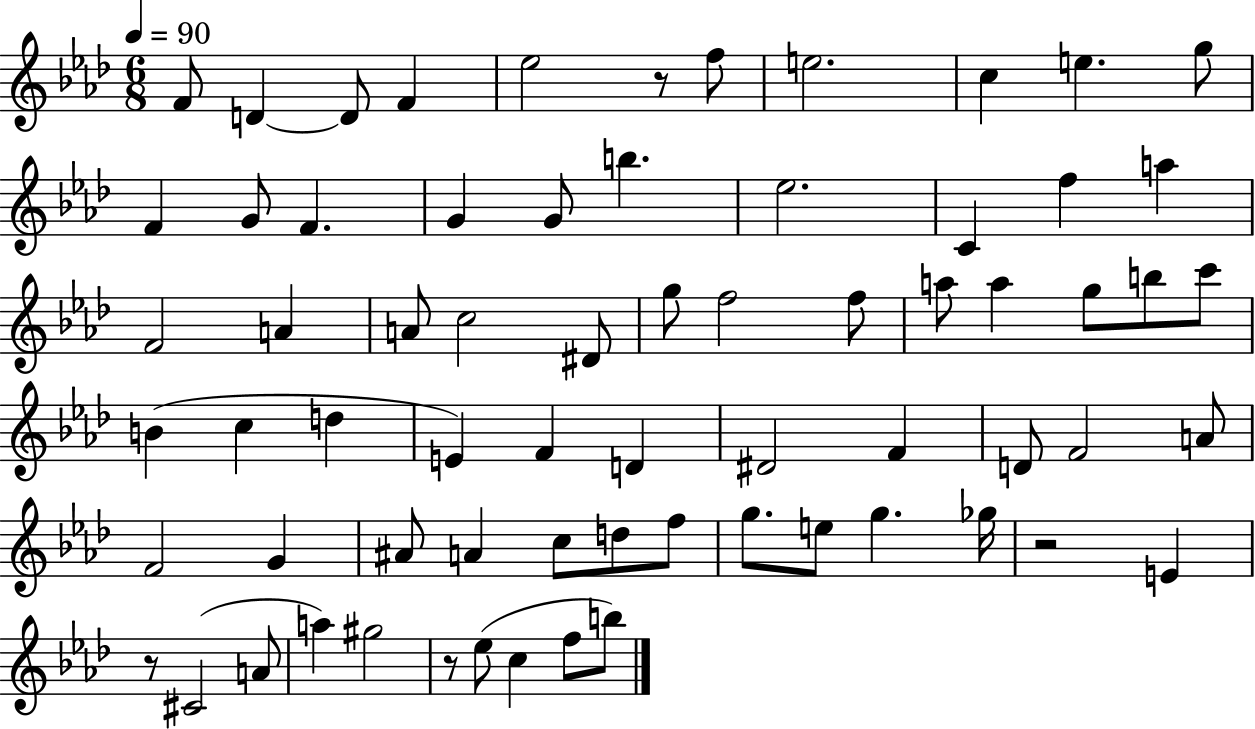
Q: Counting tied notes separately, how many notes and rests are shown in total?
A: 68